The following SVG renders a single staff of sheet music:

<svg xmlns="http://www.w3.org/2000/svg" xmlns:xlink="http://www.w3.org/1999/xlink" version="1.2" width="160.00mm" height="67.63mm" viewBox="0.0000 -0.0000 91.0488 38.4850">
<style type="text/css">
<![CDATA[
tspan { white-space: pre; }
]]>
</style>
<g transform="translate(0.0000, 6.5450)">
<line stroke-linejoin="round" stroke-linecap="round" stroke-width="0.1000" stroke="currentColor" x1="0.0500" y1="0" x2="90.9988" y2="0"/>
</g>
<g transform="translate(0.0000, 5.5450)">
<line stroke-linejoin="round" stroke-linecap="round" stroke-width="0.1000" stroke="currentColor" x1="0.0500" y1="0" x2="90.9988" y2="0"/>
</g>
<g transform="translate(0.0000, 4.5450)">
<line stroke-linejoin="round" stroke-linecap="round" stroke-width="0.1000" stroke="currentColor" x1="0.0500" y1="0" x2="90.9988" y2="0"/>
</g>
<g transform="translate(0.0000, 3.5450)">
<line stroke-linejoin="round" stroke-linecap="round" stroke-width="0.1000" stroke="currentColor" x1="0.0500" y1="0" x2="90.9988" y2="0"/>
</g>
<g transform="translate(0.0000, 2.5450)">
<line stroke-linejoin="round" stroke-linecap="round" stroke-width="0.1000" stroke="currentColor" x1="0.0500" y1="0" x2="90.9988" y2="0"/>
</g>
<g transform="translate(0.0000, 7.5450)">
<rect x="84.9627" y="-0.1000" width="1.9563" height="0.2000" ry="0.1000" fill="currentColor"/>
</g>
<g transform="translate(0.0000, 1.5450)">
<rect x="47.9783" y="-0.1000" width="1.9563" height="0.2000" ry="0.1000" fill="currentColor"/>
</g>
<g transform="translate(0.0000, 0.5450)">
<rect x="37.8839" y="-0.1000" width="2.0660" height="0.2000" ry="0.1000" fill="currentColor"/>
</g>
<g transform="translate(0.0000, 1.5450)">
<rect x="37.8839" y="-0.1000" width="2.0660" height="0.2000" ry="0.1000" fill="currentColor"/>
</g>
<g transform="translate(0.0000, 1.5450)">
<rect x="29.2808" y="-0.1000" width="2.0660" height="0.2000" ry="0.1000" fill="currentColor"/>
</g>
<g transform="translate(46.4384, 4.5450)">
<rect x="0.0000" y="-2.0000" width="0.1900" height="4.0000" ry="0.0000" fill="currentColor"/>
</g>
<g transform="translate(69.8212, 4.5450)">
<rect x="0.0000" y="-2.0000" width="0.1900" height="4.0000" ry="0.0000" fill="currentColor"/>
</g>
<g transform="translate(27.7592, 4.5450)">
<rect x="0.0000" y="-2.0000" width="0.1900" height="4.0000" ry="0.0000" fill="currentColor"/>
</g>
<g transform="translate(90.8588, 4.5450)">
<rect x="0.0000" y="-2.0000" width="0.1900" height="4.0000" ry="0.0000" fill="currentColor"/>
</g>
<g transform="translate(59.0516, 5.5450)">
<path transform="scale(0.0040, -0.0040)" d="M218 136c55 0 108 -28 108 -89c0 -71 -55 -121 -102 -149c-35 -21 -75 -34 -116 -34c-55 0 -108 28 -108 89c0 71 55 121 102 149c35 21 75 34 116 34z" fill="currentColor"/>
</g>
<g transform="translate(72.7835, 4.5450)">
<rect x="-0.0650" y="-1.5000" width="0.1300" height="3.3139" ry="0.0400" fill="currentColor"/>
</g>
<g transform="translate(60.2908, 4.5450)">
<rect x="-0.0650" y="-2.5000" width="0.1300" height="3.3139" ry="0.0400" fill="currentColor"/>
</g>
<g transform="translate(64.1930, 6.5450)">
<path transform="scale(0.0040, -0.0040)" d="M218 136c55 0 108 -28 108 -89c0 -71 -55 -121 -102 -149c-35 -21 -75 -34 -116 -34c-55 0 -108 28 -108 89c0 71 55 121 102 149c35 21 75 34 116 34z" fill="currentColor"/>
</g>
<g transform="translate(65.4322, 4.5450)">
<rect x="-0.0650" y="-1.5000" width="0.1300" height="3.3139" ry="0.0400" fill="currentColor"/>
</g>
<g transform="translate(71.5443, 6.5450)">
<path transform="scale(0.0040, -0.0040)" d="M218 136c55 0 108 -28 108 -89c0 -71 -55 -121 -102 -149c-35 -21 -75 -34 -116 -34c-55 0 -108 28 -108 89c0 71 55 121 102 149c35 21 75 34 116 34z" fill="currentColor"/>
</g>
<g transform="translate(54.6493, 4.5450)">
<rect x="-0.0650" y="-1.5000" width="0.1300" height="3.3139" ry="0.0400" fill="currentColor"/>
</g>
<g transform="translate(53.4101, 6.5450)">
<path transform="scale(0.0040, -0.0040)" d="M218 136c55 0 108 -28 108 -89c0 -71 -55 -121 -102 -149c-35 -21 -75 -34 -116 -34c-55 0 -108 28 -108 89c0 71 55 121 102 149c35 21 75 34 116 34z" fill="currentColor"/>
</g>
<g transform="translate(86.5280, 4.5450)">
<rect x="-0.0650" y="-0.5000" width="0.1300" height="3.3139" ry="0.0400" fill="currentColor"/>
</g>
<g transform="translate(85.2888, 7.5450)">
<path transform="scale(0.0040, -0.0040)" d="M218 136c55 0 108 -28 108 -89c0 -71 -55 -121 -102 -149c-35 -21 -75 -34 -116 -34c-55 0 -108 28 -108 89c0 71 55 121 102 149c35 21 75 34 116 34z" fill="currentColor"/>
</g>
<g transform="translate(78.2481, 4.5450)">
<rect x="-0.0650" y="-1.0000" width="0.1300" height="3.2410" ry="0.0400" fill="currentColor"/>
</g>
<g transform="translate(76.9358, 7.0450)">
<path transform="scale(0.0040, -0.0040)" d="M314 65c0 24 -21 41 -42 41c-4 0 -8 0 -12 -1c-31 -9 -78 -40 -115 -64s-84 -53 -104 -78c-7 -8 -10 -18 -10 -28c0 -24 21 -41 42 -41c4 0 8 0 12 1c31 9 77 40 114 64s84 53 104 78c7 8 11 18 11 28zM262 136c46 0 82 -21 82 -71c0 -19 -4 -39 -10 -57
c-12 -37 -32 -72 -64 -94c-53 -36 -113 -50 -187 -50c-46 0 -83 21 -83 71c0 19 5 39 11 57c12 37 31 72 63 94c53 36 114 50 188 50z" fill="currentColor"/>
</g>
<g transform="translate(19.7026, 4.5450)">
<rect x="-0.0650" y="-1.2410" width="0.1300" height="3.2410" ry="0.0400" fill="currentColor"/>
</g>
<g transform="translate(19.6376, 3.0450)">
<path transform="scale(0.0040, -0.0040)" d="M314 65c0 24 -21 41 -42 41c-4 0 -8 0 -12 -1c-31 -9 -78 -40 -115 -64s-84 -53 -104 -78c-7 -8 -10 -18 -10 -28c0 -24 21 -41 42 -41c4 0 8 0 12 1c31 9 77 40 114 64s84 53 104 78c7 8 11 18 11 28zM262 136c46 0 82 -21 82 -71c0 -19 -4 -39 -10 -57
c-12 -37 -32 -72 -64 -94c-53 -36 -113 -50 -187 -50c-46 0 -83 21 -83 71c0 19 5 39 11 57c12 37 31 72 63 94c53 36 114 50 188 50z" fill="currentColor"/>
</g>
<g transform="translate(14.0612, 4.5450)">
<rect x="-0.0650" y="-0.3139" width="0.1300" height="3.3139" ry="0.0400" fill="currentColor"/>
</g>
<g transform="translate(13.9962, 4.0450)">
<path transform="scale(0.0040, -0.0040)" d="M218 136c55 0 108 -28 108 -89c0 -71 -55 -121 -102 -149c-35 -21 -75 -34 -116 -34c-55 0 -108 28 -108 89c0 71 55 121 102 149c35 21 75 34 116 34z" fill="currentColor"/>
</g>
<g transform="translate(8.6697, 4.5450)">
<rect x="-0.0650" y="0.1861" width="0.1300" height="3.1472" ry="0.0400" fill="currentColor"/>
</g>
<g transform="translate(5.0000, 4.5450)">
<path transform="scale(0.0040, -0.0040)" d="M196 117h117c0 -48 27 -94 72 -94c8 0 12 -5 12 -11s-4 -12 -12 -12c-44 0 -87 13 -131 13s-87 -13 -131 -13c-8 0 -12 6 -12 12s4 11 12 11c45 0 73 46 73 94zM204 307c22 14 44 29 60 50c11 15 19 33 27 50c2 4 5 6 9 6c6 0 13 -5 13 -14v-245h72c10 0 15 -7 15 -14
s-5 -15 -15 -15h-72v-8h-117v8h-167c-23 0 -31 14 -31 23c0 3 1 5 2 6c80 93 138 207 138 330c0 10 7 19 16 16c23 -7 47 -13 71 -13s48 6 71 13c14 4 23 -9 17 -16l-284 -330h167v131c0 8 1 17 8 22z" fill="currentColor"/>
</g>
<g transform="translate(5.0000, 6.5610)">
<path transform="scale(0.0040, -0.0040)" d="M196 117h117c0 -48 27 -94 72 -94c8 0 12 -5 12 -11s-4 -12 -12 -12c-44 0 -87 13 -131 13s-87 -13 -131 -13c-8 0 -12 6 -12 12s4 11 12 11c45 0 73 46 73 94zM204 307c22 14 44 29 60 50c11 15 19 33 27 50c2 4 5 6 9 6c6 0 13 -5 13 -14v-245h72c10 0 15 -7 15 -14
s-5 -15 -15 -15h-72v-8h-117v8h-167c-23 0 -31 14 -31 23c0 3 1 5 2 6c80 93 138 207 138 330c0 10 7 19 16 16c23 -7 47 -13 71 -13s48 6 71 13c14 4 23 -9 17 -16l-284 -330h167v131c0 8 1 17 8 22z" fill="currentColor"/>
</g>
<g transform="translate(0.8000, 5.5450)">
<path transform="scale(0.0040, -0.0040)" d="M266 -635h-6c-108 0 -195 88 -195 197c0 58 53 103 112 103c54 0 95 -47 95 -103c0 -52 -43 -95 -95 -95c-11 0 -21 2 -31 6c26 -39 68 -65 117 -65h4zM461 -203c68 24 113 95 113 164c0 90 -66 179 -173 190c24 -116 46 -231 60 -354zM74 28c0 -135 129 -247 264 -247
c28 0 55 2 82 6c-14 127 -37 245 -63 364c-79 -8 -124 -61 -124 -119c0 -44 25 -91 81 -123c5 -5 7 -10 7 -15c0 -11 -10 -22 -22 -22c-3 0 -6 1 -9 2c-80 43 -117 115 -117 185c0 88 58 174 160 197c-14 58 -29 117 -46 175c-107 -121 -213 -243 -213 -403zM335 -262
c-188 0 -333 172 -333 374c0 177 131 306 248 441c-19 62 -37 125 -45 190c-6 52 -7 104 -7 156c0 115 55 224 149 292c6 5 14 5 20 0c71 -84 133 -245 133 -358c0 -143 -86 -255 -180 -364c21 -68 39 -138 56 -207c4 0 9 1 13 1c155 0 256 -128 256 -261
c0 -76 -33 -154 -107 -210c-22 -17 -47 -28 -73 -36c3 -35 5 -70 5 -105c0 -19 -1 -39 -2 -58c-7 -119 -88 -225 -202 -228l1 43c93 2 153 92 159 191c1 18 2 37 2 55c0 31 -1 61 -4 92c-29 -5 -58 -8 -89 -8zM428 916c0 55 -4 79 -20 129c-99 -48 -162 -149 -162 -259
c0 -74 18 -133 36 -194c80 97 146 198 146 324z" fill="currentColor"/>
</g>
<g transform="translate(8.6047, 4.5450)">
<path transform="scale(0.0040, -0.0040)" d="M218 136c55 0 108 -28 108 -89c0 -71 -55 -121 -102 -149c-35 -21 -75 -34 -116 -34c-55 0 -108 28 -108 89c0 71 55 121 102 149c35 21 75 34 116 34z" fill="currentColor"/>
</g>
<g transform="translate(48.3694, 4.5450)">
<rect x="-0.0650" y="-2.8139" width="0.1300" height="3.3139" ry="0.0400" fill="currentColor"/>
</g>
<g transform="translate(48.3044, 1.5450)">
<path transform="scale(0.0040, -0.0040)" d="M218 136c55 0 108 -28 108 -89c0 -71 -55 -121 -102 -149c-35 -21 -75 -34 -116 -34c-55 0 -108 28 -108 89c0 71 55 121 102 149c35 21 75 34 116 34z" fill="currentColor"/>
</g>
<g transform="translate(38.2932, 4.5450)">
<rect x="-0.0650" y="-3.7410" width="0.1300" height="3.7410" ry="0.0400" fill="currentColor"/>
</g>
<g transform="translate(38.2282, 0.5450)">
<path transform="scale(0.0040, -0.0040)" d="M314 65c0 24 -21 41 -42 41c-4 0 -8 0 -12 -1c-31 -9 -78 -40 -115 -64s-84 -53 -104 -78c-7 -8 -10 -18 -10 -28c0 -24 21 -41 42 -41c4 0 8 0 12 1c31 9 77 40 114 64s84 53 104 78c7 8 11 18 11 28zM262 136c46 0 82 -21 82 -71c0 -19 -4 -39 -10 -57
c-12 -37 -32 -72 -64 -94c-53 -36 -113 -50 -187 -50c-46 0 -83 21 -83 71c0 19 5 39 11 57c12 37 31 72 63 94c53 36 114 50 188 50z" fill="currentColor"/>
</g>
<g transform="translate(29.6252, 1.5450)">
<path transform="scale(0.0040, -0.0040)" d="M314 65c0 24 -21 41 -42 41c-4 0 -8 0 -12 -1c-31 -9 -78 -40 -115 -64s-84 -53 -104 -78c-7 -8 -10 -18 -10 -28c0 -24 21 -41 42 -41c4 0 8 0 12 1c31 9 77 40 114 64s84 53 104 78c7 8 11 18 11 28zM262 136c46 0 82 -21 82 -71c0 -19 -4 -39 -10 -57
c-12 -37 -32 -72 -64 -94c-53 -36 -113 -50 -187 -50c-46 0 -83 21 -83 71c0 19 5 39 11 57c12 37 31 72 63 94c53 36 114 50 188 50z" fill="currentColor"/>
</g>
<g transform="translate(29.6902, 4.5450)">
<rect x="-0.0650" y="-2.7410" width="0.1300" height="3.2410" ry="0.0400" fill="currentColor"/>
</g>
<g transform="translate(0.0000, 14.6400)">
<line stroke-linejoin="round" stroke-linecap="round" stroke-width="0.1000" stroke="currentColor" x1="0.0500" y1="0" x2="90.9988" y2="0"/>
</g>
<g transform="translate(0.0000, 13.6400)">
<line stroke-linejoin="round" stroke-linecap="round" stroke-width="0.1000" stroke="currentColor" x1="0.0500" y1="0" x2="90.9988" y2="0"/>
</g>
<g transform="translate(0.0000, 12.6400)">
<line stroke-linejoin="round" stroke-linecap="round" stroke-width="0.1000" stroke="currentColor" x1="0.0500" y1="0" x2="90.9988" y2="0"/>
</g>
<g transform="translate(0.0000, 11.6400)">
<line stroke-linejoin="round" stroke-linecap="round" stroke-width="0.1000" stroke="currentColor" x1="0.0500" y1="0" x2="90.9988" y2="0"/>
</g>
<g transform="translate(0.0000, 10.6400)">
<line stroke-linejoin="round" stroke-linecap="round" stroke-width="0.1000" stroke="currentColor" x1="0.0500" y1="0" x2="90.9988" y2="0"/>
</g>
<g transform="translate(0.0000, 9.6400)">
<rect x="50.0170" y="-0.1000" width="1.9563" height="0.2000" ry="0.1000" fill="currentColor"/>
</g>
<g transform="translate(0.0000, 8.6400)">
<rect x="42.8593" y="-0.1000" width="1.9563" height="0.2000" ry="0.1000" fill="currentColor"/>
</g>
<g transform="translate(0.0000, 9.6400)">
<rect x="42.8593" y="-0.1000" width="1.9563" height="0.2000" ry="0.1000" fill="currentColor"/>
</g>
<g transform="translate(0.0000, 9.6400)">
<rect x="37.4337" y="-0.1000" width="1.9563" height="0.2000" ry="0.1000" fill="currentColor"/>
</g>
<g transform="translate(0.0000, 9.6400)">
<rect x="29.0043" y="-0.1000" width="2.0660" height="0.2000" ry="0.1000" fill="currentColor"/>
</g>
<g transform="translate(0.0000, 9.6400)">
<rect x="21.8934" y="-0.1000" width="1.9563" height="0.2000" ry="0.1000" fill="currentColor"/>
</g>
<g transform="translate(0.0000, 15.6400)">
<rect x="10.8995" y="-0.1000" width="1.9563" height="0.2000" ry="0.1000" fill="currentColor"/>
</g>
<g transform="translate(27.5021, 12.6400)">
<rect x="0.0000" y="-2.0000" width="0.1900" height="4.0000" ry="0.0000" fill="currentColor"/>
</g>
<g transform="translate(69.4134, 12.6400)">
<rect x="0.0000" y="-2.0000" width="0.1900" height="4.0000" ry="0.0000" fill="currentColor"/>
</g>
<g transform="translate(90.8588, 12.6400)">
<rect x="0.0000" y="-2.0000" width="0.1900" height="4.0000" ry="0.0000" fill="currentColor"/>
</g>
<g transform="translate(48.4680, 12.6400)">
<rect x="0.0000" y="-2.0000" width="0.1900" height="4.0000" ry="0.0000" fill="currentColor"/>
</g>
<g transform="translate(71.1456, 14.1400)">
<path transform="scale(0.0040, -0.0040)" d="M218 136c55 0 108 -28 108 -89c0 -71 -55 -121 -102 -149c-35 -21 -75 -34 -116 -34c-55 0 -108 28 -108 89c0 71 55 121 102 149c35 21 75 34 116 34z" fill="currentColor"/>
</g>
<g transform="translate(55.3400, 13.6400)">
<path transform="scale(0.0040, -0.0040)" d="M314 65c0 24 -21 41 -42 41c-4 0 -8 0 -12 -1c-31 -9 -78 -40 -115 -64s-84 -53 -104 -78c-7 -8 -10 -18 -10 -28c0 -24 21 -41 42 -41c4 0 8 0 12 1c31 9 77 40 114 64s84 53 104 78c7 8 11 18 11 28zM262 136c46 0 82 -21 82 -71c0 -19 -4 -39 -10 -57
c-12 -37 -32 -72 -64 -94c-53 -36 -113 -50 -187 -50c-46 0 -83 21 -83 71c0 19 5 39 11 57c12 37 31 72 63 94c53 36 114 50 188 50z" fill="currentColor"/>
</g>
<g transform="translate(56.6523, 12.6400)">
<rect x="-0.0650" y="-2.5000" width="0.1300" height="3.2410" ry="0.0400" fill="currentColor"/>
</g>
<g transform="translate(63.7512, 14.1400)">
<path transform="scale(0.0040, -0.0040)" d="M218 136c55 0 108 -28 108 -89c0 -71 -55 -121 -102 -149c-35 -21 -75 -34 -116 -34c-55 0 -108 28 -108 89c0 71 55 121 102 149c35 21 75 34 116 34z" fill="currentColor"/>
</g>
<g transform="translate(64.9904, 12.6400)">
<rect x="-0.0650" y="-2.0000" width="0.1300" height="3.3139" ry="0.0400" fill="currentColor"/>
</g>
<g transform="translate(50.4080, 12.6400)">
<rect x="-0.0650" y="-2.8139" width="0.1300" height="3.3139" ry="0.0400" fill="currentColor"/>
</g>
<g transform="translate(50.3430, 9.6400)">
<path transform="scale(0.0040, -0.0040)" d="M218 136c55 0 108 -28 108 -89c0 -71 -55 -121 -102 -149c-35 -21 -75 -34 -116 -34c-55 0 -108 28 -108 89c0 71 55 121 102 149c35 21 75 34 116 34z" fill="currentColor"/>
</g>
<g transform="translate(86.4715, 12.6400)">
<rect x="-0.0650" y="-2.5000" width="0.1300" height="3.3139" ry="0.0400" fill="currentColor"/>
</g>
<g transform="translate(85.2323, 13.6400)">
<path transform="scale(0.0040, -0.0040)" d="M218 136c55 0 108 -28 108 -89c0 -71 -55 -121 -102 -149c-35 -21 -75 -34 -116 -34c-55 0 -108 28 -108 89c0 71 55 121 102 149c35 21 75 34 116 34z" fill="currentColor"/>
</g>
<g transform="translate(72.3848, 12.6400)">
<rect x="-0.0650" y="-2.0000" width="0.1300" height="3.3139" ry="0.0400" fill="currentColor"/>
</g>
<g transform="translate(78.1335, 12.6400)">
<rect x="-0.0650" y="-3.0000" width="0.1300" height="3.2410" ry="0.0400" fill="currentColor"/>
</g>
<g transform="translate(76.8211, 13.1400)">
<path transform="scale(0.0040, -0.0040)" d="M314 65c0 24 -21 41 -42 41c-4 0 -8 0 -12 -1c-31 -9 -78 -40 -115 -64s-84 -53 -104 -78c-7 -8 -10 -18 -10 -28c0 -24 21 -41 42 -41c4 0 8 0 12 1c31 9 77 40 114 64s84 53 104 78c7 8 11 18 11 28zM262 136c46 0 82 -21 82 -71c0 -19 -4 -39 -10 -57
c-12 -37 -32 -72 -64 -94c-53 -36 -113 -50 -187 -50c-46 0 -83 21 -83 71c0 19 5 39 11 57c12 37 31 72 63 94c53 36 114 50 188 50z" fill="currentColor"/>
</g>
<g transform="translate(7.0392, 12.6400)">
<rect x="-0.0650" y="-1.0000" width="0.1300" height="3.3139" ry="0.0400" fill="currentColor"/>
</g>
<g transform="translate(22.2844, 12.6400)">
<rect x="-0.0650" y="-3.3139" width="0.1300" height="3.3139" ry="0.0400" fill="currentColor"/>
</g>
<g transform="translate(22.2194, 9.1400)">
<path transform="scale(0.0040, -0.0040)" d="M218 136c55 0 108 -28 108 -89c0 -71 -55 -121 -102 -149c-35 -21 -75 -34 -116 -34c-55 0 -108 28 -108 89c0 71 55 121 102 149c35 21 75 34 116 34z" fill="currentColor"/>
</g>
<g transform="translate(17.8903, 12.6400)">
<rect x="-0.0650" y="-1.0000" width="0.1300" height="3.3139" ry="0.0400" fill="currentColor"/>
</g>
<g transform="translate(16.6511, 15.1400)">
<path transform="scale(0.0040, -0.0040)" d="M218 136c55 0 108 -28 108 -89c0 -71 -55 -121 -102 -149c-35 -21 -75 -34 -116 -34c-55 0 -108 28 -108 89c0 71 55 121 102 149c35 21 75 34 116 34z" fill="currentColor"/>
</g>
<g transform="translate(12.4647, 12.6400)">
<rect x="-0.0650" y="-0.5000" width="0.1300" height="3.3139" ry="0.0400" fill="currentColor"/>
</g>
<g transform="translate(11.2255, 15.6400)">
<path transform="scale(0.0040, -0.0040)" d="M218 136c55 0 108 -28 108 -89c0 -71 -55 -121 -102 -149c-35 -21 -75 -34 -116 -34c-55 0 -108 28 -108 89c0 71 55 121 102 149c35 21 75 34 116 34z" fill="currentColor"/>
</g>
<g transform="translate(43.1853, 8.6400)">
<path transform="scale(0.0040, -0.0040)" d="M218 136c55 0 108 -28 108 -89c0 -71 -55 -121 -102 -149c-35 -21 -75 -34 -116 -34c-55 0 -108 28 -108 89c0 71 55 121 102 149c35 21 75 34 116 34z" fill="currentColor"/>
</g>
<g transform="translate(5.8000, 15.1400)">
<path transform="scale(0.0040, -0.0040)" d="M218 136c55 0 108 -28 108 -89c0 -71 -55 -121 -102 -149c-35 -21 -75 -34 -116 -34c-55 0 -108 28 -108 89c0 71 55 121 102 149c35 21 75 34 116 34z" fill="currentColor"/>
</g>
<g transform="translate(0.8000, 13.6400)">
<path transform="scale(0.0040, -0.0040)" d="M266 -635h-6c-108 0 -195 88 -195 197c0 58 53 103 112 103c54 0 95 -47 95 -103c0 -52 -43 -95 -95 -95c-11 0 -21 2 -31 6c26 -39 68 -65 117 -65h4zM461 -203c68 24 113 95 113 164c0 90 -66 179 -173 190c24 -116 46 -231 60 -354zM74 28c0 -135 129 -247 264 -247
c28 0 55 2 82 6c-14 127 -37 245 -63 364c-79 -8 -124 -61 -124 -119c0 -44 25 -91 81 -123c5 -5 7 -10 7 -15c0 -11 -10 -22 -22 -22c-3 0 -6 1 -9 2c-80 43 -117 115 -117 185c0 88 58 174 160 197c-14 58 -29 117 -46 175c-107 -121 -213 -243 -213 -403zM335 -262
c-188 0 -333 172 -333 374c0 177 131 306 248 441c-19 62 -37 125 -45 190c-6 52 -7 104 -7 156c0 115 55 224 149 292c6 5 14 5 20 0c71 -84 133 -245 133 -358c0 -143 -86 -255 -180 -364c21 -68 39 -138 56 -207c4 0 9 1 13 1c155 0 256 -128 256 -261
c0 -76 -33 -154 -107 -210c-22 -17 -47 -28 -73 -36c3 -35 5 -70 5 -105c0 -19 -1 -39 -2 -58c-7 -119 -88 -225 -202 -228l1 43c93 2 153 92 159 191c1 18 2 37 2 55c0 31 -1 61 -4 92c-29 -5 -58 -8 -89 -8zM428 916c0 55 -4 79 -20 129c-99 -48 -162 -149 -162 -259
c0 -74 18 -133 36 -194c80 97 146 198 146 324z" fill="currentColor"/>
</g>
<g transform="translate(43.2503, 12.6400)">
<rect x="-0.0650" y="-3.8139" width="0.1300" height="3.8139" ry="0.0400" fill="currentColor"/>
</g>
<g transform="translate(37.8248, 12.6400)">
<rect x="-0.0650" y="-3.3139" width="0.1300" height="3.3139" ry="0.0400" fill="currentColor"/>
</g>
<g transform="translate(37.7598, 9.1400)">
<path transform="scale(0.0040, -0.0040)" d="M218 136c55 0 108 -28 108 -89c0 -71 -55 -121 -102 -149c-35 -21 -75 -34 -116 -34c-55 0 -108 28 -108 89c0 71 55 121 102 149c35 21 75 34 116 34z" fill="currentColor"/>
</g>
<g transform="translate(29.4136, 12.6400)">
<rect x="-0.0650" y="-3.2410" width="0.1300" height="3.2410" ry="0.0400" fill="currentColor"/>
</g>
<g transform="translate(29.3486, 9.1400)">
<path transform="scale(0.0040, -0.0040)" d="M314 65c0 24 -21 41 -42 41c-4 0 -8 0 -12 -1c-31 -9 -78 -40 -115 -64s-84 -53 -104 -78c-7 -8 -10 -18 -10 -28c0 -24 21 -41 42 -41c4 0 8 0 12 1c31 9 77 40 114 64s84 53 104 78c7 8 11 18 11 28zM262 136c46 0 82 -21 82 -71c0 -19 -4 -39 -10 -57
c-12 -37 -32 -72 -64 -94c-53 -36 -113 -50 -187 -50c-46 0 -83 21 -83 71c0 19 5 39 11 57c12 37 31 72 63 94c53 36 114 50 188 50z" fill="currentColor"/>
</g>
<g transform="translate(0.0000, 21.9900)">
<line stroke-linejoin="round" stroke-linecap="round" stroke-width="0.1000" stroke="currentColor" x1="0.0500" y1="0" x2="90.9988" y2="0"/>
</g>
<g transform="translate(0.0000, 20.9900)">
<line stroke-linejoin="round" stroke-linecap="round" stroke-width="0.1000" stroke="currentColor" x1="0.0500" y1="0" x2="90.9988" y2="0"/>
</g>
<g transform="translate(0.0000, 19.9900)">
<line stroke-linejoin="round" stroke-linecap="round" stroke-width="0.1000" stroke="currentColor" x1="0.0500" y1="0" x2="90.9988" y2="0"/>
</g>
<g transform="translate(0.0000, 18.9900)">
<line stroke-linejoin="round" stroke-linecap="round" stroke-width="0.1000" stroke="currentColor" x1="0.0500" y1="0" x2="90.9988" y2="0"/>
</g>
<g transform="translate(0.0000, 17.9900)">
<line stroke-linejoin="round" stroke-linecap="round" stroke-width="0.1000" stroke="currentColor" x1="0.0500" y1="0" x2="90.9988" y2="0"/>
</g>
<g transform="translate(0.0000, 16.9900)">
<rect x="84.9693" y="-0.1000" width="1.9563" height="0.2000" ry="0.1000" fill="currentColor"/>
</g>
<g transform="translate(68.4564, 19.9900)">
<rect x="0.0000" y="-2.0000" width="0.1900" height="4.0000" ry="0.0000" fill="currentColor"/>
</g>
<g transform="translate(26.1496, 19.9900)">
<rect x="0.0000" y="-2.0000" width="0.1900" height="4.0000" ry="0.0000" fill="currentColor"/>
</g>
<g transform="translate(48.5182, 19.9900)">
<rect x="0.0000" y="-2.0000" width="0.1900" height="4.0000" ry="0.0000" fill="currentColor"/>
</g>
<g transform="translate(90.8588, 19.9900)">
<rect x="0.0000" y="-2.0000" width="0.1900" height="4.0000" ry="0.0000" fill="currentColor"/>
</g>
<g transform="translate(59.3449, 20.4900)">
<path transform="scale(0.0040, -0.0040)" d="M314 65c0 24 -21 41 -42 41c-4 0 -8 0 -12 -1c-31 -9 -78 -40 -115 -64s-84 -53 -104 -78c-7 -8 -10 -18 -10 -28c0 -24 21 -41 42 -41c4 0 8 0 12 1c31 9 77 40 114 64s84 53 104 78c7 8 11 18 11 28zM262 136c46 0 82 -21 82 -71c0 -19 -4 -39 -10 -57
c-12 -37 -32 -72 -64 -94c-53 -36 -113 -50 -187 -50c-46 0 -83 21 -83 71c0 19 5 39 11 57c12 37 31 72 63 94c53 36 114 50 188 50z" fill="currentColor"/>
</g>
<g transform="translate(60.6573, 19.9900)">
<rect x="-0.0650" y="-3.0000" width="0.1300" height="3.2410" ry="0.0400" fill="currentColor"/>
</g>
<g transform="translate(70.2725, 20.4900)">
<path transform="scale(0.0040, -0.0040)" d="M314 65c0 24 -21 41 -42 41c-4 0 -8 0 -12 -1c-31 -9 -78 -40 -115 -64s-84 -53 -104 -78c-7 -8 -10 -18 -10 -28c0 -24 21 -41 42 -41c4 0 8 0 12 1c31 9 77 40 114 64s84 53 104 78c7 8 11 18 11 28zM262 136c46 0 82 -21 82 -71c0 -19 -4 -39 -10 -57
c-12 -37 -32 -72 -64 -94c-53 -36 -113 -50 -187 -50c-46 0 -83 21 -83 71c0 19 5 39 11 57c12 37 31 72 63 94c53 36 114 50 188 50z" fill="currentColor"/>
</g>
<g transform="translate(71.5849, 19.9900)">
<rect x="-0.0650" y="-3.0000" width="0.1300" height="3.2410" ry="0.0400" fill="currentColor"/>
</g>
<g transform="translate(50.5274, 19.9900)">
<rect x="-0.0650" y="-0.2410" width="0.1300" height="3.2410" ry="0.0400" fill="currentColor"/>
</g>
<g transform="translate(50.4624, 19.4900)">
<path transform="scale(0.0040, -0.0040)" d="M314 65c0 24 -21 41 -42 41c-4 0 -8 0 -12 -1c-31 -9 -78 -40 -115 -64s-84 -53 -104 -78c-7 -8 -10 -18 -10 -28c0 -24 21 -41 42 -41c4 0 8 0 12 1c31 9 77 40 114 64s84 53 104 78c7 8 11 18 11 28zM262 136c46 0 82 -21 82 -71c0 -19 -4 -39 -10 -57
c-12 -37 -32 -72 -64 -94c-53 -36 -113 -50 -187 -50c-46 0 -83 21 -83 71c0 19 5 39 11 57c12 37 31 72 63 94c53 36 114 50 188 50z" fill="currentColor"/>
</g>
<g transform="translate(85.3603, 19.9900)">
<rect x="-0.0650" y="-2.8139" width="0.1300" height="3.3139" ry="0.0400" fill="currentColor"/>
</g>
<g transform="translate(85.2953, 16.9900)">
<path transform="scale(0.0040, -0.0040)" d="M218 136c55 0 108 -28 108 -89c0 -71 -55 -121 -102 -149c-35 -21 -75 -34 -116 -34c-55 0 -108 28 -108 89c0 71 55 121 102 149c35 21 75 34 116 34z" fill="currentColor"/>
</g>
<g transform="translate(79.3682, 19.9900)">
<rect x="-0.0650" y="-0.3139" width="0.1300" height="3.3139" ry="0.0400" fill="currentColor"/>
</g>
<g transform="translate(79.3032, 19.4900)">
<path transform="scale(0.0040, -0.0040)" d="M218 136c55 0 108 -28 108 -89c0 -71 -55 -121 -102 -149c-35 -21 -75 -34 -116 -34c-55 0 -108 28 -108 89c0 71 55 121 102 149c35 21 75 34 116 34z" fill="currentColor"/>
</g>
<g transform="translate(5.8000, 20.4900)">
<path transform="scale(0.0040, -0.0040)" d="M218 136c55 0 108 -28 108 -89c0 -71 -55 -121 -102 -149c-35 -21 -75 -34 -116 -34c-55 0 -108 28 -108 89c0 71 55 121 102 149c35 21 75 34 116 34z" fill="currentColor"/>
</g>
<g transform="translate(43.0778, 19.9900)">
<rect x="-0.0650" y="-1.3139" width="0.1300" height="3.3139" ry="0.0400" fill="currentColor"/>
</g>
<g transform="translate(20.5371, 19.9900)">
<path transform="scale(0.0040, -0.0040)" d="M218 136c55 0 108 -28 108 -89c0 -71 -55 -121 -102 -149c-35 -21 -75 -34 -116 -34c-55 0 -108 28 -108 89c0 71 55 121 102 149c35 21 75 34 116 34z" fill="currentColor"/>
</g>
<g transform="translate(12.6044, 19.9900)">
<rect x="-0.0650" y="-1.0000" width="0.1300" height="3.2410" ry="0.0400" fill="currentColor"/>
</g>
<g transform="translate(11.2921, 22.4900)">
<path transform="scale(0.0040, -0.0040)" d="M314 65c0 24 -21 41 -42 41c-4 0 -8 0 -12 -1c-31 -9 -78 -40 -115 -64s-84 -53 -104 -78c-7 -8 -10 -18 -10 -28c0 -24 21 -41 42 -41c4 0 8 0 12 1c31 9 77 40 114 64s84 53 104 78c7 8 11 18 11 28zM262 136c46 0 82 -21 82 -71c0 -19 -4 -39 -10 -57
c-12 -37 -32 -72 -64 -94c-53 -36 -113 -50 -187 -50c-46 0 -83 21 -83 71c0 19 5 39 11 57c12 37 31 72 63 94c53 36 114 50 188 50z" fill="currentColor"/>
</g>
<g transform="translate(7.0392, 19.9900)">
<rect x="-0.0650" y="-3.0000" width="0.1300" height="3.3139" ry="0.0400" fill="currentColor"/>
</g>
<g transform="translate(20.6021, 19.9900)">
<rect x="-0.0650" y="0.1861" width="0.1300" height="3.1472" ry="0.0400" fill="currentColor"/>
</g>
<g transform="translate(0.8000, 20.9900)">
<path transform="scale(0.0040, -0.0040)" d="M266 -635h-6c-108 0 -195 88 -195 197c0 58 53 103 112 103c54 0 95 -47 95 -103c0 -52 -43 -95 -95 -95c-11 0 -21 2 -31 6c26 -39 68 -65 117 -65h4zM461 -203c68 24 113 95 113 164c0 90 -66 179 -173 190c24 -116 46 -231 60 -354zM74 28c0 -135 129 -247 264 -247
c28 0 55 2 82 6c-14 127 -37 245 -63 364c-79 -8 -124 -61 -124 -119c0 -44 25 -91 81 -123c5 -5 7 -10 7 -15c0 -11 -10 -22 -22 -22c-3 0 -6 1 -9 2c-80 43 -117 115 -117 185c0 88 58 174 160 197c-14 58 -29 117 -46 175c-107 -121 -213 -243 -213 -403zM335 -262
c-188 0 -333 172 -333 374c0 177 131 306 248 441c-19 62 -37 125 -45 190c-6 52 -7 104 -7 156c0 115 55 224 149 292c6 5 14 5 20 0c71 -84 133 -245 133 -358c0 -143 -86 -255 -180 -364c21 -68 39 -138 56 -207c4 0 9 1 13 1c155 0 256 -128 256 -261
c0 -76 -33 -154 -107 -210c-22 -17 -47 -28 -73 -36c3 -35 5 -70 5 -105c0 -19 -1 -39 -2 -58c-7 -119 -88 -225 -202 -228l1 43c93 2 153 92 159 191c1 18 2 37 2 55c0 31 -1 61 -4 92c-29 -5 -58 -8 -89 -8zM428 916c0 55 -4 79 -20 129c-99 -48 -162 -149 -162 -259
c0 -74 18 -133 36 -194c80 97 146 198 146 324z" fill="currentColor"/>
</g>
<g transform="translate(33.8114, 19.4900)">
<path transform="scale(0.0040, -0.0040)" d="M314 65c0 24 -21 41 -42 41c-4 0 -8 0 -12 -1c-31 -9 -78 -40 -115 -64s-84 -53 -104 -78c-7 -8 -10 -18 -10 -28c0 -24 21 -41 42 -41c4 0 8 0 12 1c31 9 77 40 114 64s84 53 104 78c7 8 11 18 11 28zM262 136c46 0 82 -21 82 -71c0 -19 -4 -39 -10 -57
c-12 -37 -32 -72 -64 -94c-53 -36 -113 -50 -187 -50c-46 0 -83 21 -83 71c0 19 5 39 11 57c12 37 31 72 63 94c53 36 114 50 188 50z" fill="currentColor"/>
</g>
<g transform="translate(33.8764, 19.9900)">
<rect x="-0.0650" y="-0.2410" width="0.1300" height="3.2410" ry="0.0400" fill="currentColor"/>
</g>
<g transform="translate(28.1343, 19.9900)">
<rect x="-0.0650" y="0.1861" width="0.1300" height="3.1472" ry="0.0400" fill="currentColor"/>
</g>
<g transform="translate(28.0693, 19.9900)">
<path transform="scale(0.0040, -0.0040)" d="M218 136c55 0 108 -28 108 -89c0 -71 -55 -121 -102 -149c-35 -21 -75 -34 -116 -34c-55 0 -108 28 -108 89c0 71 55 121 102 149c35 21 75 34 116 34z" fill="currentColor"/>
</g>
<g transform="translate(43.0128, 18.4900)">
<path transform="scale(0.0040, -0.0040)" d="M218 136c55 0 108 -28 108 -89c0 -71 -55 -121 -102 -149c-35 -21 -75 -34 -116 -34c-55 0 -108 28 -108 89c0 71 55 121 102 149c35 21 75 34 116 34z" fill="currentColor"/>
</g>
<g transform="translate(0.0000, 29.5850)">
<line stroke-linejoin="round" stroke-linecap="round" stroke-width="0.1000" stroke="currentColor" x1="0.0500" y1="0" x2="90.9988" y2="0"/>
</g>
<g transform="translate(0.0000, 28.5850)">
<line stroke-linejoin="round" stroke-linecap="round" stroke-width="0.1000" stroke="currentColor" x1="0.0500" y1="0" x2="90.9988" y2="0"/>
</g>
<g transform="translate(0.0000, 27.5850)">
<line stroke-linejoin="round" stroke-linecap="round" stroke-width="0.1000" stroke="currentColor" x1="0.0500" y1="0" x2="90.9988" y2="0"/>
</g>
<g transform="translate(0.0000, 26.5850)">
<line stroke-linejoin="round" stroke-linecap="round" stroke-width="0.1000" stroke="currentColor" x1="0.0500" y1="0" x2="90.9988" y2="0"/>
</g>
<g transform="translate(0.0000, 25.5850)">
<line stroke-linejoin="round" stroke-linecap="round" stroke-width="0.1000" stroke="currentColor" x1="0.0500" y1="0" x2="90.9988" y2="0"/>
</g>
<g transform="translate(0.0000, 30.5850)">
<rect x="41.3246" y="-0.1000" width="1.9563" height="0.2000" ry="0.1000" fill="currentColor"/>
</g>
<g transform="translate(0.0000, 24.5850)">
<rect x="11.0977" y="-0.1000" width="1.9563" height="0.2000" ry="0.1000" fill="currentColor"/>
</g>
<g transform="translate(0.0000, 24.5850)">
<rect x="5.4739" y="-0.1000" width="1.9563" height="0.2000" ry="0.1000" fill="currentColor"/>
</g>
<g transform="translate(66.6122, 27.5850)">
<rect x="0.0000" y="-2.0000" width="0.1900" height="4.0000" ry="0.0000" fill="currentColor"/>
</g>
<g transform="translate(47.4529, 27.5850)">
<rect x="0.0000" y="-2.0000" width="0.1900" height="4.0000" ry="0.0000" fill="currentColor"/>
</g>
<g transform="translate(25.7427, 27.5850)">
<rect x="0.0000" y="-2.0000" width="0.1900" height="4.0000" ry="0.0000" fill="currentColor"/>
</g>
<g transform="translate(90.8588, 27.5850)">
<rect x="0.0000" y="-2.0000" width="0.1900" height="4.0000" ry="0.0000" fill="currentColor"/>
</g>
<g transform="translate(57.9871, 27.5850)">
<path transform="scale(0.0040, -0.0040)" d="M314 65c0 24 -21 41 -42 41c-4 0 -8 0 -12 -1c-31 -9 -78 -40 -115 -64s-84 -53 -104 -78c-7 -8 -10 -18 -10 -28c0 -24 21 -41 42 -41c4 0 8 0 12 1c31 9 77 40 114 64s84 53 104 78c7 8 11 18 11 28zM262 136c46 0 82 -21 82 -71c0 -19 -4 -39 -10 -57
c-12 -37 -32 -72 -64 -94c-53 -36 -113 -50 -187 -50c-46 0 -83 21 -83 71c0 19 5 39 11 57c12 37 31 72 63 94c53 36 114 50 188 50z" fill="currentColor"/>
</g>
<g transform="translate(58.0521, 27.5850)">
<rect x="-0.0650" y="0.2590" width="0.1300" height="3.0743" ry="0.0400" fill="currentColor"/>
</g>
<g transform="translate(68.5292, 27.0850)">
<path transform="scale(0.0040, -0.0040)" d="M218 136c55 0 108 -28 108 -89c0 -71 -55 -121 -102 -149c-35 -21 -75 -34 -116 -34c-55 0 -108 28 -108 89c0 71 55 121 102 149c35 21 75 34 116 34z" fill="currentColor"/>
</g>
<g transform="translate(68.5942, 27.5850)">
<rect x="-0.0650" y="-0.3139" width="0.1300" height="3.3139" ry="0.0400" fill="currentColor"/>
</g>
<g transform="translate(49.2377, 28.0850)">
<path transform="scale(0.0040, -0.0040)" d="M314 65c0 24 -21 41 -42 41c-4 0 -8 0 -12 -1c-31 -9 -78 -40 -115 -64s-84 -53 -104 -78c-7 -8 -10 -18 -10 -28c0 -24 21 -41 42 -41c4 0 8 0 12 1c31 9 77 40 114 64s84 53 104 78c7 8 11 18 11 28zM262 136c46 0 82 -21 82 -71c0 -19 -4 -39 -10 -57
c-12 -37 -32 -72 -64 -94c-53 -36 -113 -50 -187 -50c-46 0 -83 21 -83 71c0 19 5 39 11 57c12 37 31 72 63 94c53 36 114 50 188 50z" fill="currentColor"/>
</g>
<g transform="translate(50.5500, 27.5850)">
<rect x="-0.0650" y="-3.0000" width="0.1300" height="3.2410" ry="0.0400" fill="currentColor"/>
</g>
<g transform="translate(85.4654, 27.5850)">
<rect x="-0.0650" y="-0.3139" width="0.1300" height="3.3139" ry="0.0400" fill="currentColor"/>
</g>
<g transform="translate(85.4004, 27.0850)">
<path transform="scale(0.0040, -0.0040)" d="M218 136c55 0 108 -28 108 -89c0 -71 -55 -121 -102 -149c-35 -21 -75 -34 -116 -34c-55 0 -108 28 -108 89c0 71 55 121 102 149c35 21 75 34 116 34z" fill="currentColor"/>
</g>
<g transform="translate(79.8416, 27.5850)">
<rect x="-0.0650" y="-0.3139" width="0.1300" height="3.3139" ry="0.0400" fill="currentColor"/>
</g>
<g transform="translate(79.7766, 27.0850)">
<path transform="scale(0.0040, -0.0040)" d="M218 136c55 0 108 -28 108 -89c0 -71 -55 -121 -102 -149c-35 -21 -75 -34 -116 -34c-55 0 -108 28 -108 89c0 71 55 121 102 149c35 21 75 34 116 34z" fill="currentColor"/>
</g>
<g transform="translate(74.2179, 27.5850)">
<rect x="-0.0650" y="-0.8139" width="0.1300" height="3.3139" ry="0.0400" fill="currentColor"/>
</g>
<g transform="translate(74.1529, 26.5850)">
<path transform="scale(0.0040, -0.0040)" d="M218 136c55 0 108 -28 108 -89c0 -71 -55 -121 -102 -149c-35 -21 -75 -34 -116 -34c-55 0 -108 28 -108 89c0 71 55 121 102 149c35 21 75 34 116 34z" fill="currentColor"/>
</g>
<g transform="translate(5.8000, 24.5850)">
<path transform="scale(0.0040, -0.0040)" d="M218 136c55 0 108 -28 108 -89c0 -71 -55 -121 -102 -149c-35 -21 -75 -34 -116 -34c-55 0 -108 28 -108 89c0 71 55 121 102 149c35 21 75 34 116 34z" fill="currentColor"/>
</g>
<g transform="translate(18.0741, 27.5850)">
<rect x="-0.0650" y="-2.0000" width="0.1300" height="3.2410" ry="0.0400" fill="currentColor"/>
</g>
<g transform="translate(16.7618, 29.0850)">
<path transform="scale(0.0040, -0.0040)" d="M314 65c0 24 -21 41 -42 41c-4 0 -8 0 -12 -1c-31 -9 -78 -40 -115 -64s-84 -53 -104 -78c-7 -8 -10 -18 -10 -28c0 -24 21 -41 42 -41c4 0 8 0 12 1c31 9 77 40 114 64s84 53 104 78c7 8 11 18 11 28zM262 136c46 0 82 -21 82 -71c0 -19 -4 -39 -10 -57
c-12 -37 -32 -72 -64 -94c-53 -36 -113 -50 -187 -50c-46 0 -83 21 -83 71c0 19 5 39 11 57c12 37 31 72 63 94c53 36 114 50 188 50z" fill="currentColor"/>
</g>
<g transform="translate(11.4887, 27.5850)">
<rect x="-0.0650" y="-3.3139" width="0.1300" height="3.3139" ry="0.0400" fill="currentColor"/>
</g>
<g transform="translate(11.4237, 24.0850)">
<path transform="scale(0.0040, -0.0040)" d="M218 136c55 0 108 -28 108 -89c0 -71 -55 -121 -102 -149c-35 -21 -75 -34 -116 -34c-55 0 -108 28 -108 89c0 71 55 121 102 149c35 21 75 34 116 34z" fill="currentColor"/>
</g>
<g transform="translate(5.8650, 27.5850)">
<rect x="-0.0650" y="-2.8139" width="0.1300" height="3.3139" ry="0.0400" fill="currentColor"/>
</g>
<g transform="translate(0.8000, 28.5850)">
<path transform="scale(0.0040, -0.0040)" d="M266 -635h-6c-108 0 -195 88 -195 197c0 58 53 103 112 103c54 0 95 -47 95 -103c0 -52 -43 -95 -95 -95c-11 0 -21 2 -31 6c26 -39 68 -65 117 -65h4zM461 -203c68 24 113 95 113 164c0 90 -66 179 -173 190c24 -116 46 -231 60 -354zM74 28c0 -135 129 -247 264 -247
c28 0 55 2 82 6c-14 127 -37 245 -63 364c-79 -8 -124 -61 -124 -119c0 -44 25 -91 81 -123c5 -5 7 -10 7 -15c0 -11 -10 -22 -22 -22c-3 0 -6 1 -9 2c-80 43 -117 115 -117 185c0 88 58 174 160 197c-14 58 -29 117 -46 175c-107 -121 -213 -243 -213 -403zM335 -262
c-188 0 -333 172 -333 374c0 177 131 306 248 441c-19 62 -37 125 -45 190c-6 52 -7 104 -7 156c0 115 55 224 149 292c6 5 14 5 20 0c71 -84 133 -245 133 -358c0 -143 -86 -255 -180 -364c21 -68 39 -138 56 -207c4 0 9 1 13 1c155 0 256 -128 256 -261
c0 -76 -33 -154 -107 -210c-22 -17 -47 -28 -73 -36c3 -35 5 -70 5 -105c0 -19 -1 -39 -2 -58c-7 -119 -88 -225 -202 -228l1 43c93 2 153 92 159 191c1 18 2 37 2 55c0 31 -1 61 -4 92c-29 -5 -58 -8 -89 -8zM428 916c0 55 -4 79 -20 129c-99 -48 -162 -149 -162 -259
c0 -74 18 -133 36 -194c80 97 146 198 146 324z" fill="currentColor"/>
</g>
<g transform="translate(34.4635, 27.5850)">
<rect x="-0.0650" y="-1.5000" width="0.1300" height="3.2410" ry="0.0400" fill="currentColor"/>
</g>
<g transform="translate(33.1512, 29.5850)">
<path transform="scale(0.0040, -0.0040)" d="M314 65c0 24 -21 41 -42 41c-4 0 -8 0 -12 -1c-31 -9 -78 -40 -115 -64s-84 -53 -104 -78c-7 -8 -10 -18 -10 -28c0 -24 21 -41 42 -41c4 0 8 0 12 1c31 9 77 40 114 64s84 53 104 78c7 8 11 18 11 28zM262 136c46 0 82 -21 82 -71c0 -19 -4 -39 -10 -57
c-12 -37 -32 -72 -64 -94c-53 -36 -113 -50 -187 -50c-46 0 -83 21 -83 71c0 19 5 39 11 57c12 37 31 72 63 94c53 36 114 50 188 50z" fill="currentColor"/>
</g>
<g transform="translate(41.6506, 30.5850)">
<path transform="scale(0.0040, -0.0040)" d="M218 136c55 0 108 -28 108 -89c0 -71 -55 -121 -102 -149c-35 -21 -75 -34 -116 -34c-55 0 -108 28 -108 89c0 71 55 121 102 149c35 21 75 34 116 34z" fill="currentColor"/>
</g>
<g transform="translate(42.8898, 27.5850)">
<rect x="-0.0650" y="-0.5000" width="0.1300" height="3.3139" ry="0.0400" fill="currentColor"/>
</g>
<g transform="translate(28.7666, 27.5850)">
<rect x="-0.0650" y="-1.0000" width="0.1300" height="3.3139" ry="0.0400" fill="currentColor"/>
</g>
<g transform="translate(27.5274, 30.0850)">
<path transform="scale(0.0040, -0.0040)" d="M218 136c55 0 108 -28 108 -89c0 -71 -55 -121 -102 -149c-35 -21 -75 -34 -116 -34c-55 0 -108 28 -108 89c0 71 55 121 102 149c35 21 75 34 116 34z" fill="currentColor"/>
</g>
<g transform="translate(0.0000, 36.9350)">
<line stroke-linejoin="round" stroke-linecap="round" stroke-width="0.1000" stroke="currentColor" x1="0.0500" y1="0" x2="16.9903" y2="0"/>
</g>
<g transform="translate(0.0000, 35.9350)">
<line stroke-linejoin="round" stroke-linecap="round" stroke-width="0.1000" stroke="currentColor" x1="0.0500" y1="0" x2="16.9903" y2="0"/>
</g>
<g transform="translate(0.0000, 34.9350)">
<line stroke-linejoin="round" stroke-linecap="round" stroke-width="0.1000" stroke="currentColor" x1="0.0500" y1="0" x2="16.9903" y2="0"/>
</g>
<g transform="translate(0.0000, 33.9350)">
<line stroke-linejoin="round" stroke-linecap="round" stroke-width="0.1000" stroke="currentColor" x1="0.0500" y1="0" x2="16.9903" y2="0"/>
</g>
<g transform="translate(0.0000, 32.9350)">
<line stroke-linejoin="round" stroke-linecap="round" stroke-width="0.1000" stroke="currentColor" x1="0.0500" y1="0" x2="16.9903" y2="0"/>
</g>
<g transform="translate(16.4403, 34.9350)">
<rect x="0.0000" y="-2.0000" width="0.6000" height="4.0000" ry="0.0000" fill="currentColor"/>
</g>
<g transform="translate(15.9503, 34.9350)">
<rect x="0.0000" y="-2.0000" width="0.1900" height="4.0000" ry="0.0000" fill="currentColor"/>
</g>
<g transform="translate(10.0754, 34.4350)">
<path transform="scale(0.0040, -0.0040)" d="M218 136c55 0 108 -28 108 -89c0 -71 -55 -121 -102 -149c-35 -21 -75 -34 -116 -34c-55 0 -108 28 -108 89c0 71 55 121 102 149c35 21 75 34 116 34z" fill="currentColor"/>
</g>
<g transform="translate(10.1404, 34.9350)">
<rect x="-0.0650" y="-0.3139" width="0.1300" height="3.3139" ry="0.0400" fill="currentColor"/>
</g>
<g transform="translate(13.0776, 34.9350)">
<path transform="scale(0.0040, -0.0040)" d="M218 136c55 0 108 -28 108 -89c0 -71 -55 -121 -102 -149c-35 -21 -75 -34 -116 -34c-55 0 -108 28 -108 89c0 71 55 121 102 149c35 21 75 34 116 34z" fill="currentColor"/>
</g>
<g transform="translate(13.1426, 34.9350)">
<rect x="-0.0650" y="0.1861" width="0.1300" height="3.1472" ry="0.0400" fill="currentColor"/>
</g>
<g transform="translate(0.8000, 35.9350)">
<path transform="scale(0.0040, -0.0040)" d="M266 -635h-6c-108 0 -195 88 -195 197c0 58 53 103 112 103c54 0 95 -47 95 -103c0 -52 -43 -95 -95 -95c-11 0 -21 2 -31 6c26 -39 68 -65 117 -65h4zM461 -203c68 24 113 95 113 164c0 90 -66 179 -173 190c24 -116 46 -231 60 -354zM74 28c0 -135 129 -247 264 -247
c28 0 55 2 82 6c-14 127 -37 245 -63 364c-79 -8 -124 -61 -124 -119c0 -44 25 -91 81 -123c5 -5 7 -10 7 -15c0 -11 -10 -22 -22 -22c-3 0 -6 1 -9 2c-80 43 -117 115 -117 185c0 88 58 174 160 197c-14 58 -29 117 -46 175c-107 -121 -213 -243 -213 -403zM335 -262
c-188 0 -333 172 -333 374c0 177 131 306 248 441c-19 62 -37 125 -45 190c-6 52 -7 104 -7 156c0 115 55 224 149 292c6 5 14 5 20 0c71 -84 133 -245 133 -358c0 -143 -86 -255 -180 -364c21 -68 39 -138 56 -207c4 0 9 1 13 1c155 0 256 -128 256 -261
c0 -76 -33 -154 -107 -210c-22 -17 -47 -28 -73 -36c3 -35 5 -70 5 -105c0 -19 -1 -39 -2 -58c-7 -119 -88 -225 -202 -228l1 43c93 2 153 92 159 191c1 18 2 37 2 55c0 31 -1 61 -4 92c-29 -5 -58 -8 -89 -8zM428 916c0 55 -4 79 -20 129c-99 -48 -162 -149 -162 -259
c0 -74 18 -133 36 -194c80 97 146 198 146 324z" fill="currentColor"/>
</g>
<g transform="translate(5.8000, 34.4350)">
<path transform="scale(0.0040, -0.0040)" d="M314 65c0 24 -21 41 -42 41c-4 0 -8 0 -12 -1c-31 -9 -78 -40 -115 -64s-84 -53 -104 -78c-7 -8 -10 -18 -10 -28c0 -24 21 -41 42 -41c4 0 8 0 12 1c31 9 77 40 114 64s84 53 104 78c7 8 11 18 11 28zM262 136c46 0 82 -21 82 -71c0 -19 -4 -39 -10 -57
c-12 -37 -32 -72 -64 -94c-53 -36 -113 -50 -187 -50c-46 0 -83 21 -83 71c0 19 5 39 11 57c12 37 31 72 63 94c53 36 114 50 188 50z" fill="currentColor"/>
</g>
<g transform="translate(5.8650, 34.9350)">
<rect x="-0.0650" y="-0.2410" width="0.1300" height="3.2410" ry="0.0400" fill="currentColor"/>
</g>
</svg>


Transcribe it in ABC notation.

X:1
T:
M:4/4
L:1/8
K:C
B2 c2 e4 | a4 c'4 | a2 E2 G2 E2 | E2 D4 C2 |
D2 C2 D2 b2 | b4 b2 c'2 | a2 G4 F2 | F2 A4 G2 |
A2 D4 B2 | B2 c4 e2 | c4 A4 | A4 c2 a2 |
a2 b2 F4 | D2 E4 C2 | A4 B4 | c2 d2 c2 c2 |
c4 c2 B2 |]